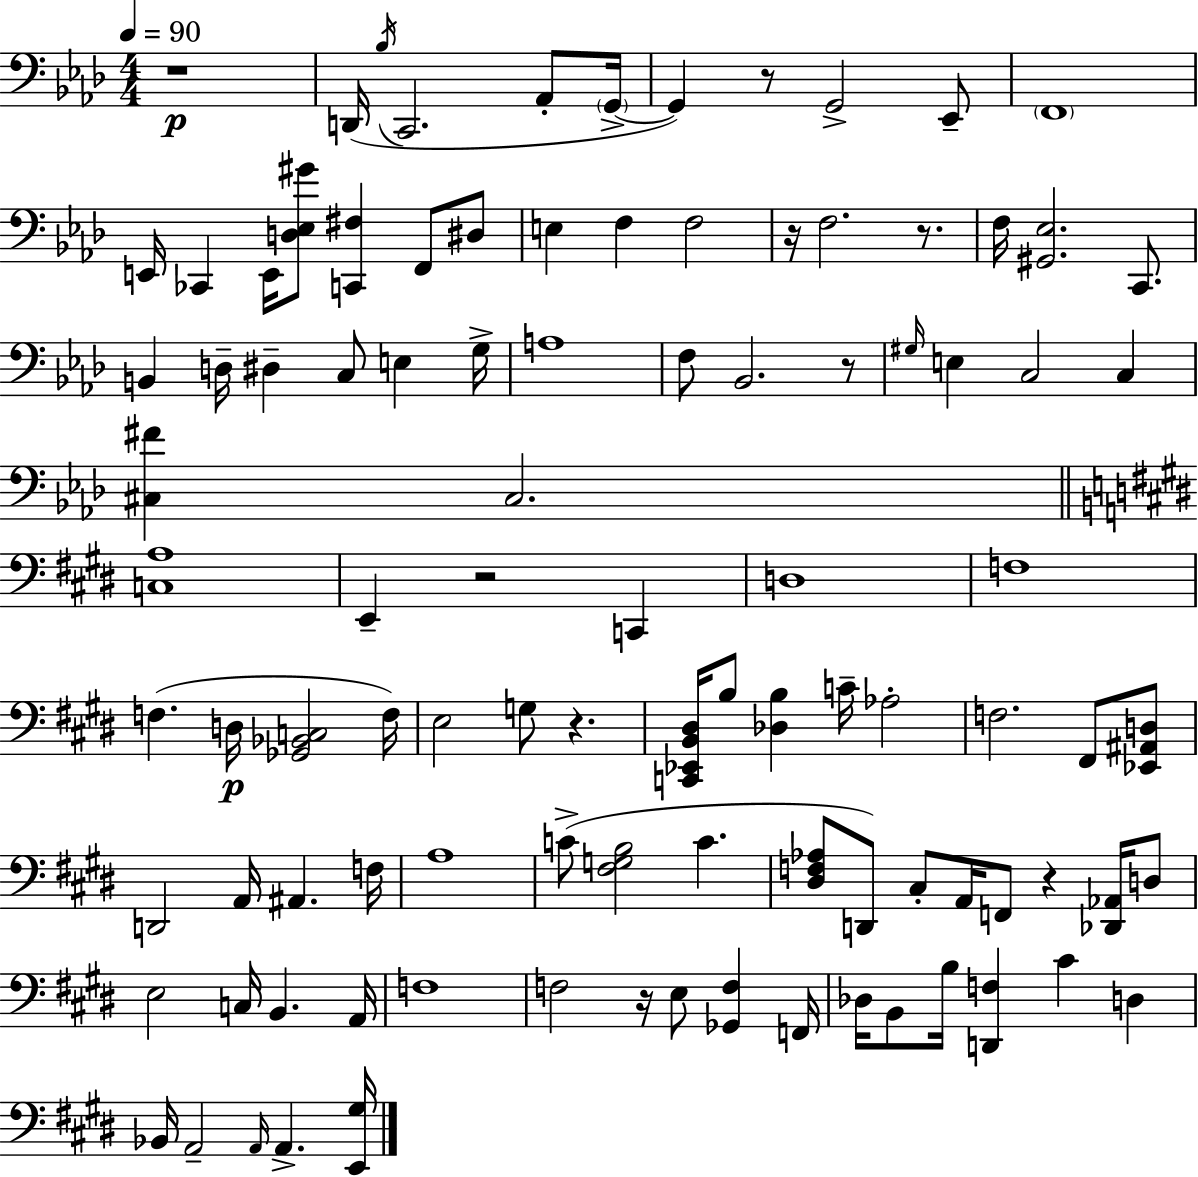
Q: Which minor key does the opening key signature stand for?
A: F minor